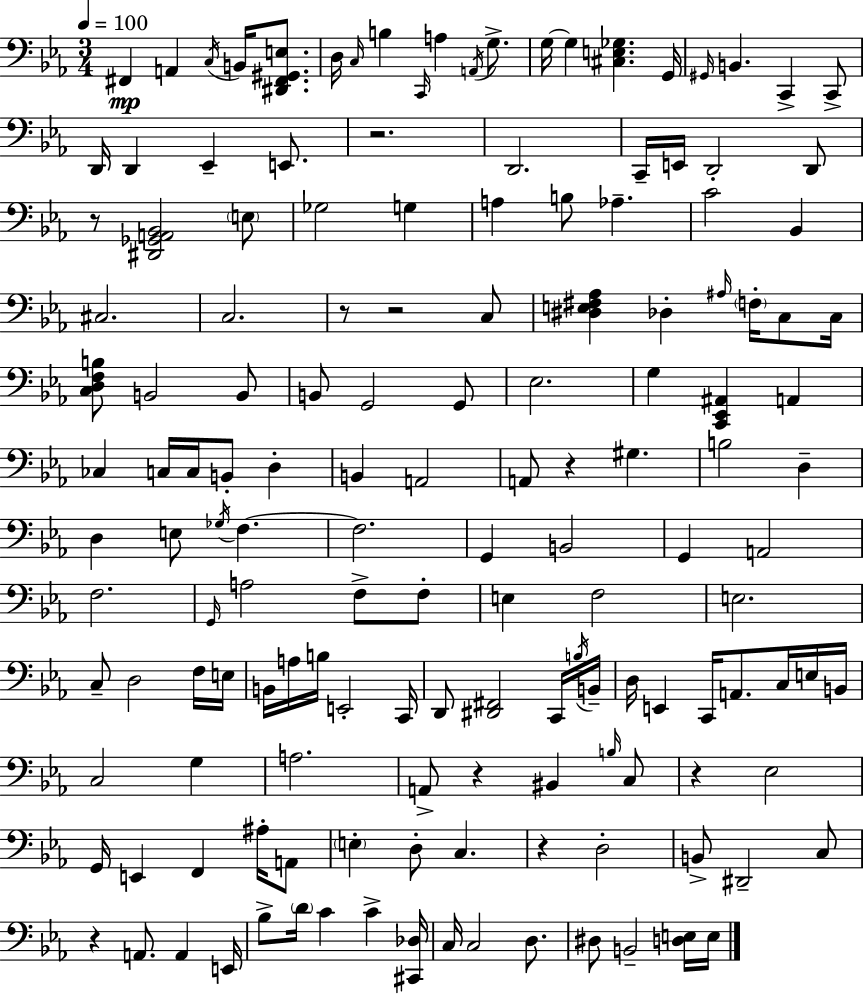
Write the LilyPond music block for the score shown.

{
  \clef bass
  \numericTimeSignature
  \time 3/4
  \key c \minor
  \tempo 4 = 100
  fis,4\mp a,4 \acciaccatura { c16 } b,16 <dis, fis, gis, e>8. | d16 \grace { c16 } b4 \grace { c,16 } a4 \acciaccatura { a,16 } g8.-> | g16~ g4 <cis e ges>4. g,16 | \grace { gis,16 } b,4. c,4-> c,8-> | \break d,16 d,4 ees,4-- e,8. | r2. | d,2. | c,16-- e,16 d,2-. d,8 | \break r8 <dis, ges, a, bes,>2 \parenthesize e8 | ges2 g4 | a4 b8 aes4.-- | c'2 bes,4 | \break cis2. | c2. | r8 r2 c8 | <dis e fis aes>4 des4-. \grace { ais16 } \parenthesize f16-. c8 c16 | \break <c d f b>8 b,2 b,8 | b,8 g,2 g,8 | ees2. | g4 <c, ees, ais,>4 a,4 | \break ces4 c16 c16 b,8-. d4-. | b,4 a,2 | a,8 r4 gis4. | b2 d4-- | \break d4 e8 \acciaccatura { ges16 } f4.~ | f2. | g,4 b,2 | g,4 a,2 | \break f2. | \grace { g,16 } a2 f8-> f8-. | e4 f2 | e2. | \break c8-- d2 f16 e16 | b,16 a16 b16 e,2-. c,16 | d,8 <dis, fis,>2 c,16 \acciaccatura { b16 } b,16-- | d16 e,4 c,16 a,8. c16 e16 b,16 | \break c2 g4 | a2. | a,8-> r4 bis,4 \grace { b16 } c8 | r4 ees2 | \break g,16 e,4 f,4 ais16-. a,8 | \parenthesize e4-. d8-. c4. | r4 d2-. | b,8-> dis,2-- c8 | \break r4 a,8. a,4 e,16 | bes8-> \parenthesize d'16 c'4 c'4-> <cis, des>16 | c16 c2 d8. | dis8 b,2-- <d e>16 e16 | \break \bar "|."
}